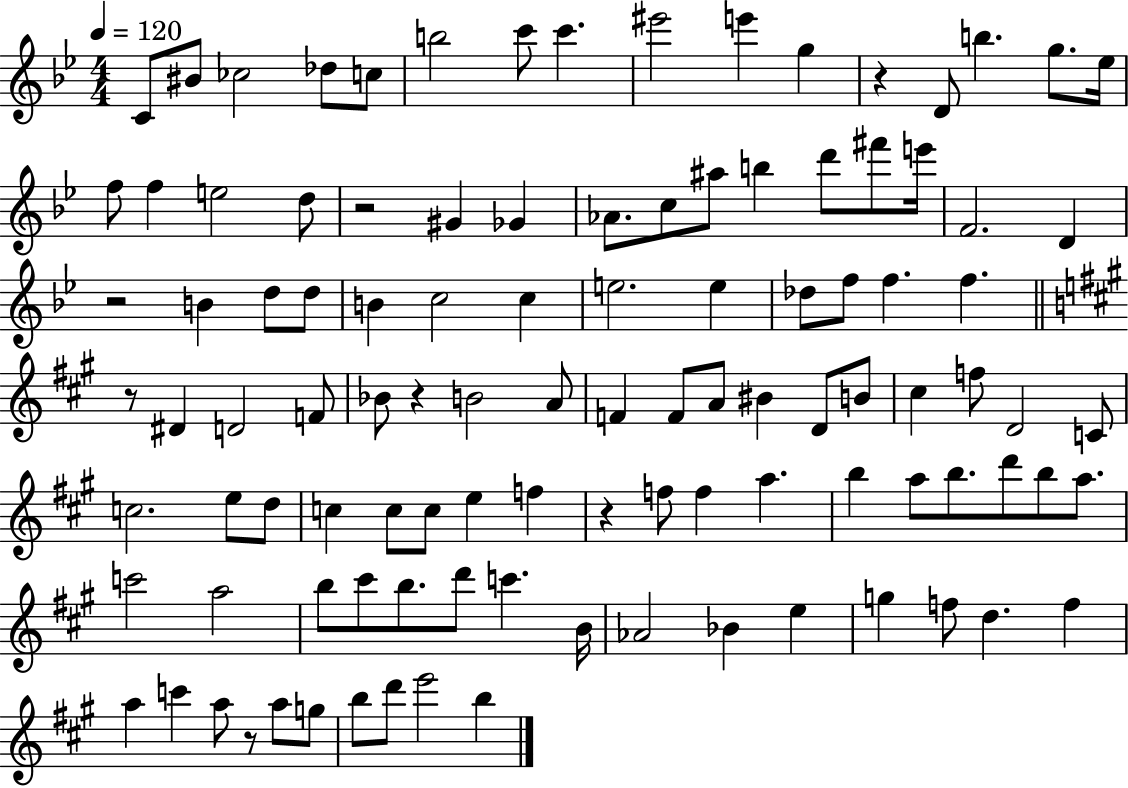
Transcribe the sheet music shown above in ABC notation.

X:1
T:
M:4/4
L:1/8
Q:1/4=120
K:Bb
C ^B _c4 _d =c | =b4 c' c'3 | ^e'4 =e'2 g2 | z2 D =b3 g3/2 e/2 |
f f2 =e4 d | z4 ^G2 _G2 | _A3/2 c ^a =b2 d' ^f' =e'/2 | F6 D2 |
z4 =B2 d d | =B2 c4 c2 | =e6 =e2 | _d f f3 f3 ||
K:A
z ^D2 =D4 =F | _B z2 =B4 A | =F2 =F A ^B2 D =B | c2 =f D4 =C |
=c6 e d | =c2 =c =c e2 =f2 | z2 =f =f2 a3 | b2 a b3/2 d' b a3/2 |
=c'4 a4 | b c' b3/2 d' =c'3 B/2 | _A4 _B2 e2 | =g2 =f d3 =f2 |
a2 =c'2 a z a =g | b d' e'4 b2 |]